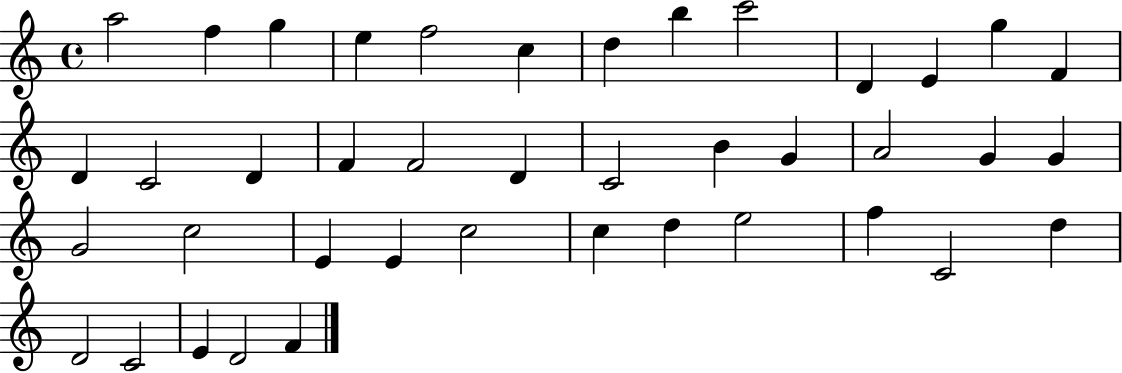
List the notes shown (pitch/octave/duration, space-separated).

A5/h F5/q G5/q E5/q F5/h C5/q D5/q B5/q C6/h D4/q E4/q G5/q F4/q D4/q C4/h D4/q F4/q F4/h D4/q C4/h B4/q G4/q A4/h G4/q G4/q G4/h C5/h E4/q E4/q C5/h C5/q D5/q E5/h F5/q C4/h D5/q D4/h C4/h E4/q D4/h F4/q